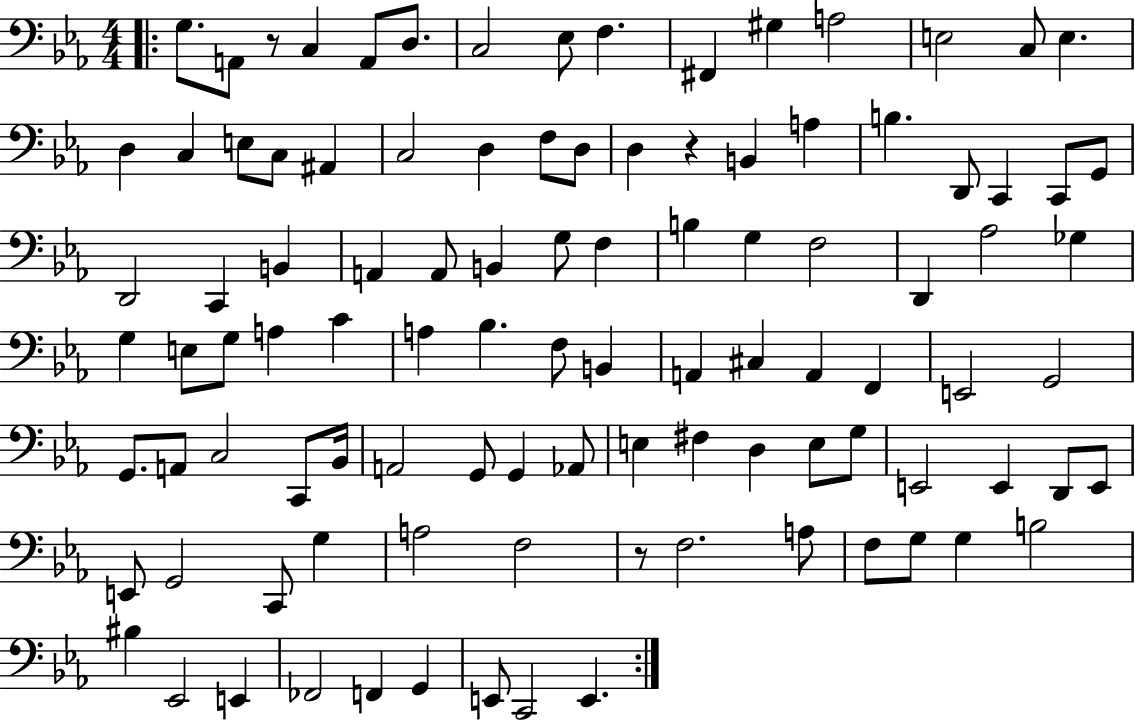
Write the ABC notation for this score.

X:1
T:
M:4/4
L:1/8
K:Eb clef=bass
|: G,3/2 =A,, z C,2 =A,, D,3/2 | C,4 E, F,3 | ^F,,2 ^G,2 =A,4 | =E,4 C, =E,3 |
D,2 C,2 =E, C, ^A,,2 | C,4 D,2 F, D, | D,2 z2 =B,,2 =A,2 | =B,3 D,, C,,2 C,, G,, |
D,,4 C,,2 =B,,2 | =A,,2 =A,, =B,,2 G, F,2 | =B,2 G,2 F,4 | D,,2 A,4 _G,2 |
G,2 =E, G, =A,2 C2 | =A,2 B,3 F, =B,,2 | =A,,2 ^C,2 =A,,2 F,,2 | =E,,4 G,,4 |
G,,3/2 =A,, C,4 C,, B,,/2 | =A,,4 G,, G,,2 _A,, | =E,2 ^F,2 D,2 =E, G, | =E,,4 =E,,2 D,, =E,, |
=E,, G,,4 C,, G,2 | =A,4 F,4 | z F,6 =A, | F, G, G,2 =B,4 |
^B,2 E,,4 =E,,2 | _F,,4 =F,,2 G,,2 | =E,, C,,4 =E,,3 :|